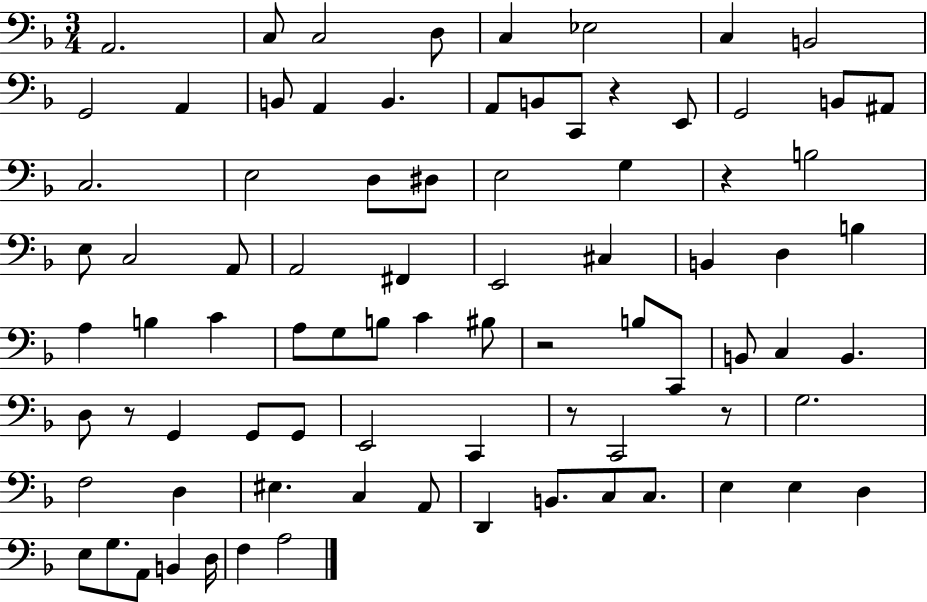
{
  \clef bass
  \numericTimeSignature
  \time 3/4
  \key f \major
  a,2. | c8 c2 d8 | c4 ees2 | c4 b,2 | \break g,2 a,4 | b,8 a,4 b,4. | a,8 b,8 c,8 r4 e,8 | g,2 b,8 ais,8 | \break c2. | e2 d8 dis8 | e2 g4 | r4 b2 | \break e8 c2 a,8 | a,2 fis,4 | e,2 cis4 | b,4 d4 b4 | \break a4 b4 c'4 | a8 g8 b8 c'4 bis8 | r2 b8 c,8 | b,8 c4 b,4. | \break d8 r8 g,4 g,8 g,8 | e,2 c,4 | r8 c,2 r8 | g2. | \break f2 d4 | eis4. c4 a,8 | d,4 b,8. c8 c8. | e4 e4 d4 | \break e8 g8. a,8 b,4 d16 | f4 a2 | \bar "|."
}